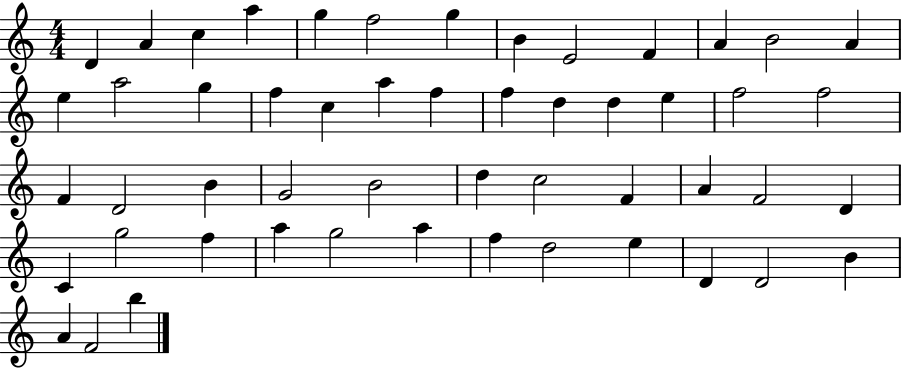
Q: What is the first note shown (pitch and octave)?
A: D4